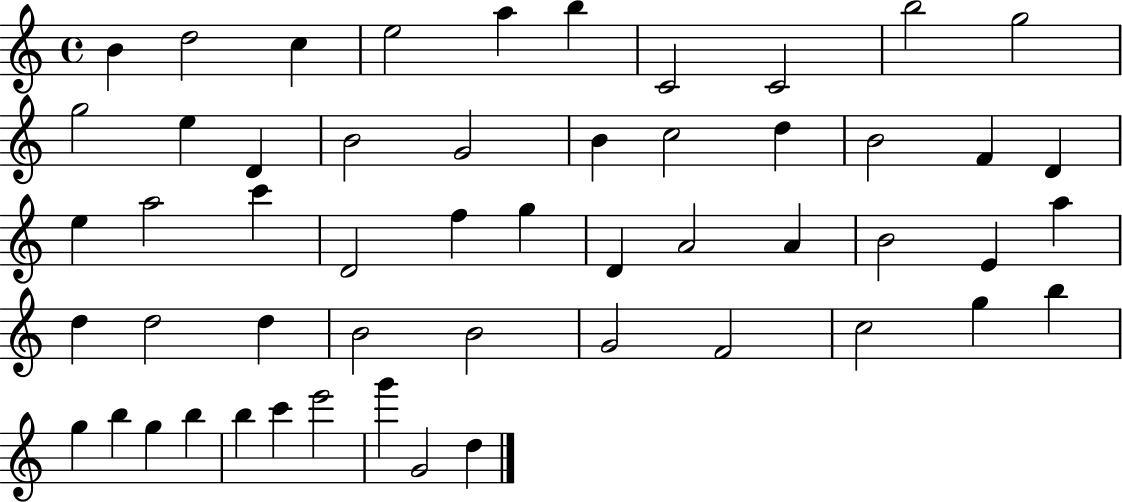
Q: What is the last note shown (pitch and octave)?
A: D5